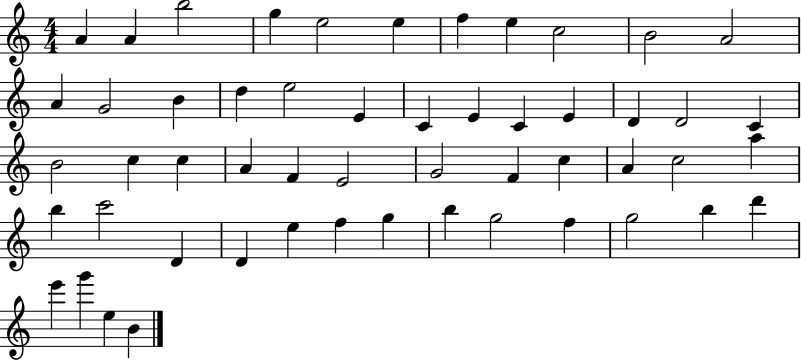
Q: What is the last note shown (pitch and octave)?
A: B4